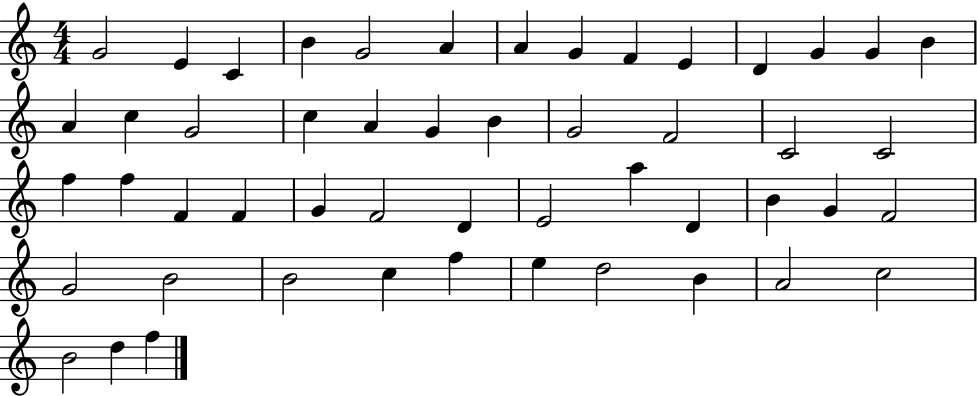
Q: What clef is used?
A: treble